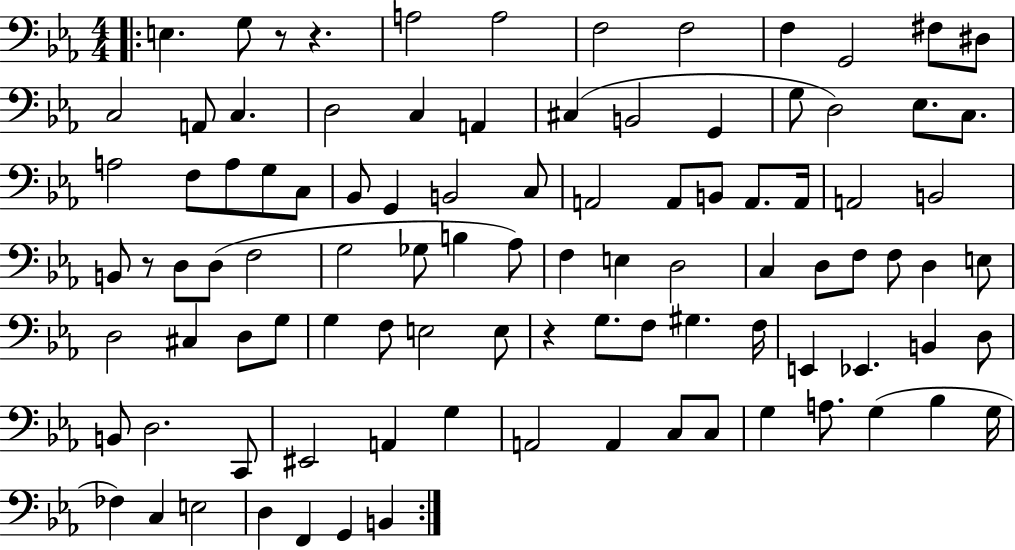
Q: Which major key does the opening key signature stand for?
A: Eb major